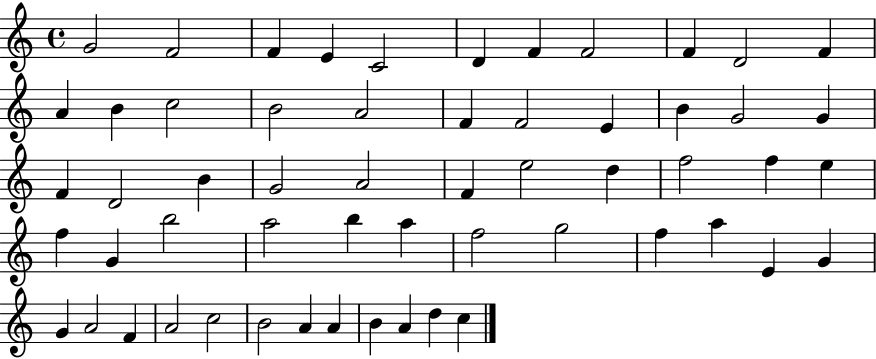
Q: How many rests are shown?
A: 0